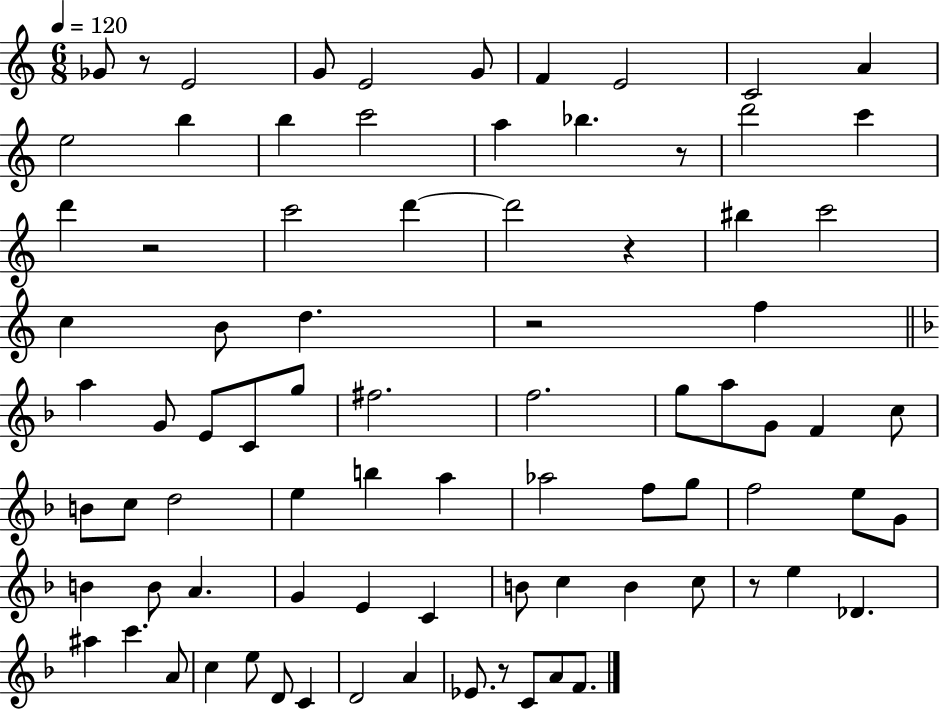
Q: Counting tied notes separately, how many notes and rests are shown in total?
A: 83